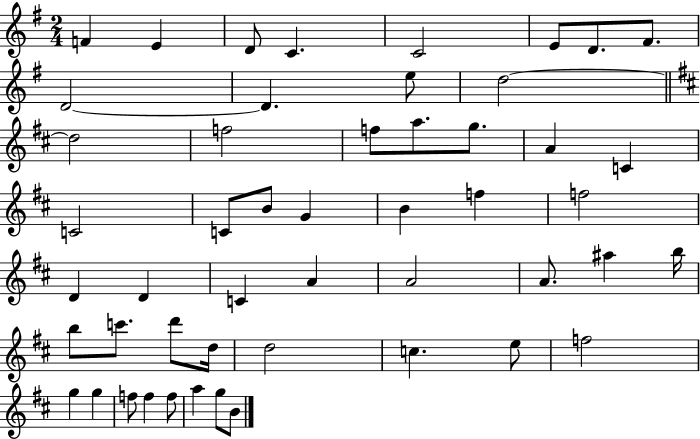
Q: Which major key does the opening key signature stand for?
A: G major